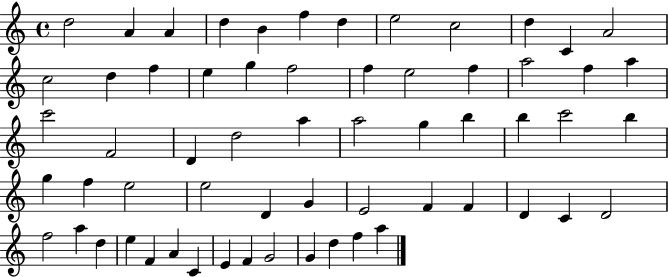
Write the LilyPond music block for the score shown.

{
  \clef treble
  \time 4/4
  \defaultTimeSignature
  \key c \major
  d''2 a'4 a'4 | d''4 b'4 f''4 d''4 | e''2 c''2 | d''4 c'4 a'2 | \break c''2 d''4 f''4 | e''4 g''4 f''2 | f''4 e''2 f''4 | a''2 f''4 a''4 | \break c'''2 f'2 | d'4 d''2 a''4 | a''2 g''4 b''4 | b''4 c'''2 b''4 | \break g''4 f''4 e''2 | e''2 d'4 g'4 | e'2 f'4 f'4 | d'4 c'4 d'2 | \break f''2 a''4 d''4 | e''4 f'4 a'4 c'4 | e'4 f'4 g'2 | g'4 d''4 f''4 a''4 | \break \bar "|."
}